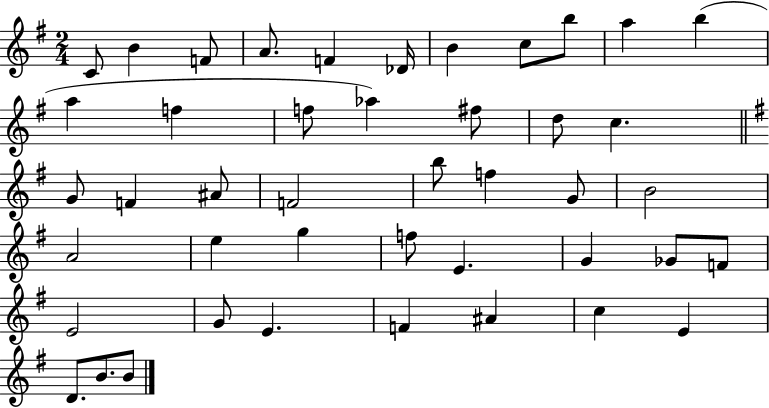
C4/e B4/q F4/e A4/e. F4/q Db4/s B4/q C5/e B5/e A5/q B5/q A5/q F5/q F5/e Ab5/q F#5/e D5/e C5/q. G4/e F4/q A#4/e F4/h B5/e F5/q G4/e B4/h A4/h E5/q G5/q F5/e E4/q. G4/q Gb4/e F4/e E4/h G4/e E4/q. F4/q A#4/q C5/q E4/q D4/e. B4/e. B4/e